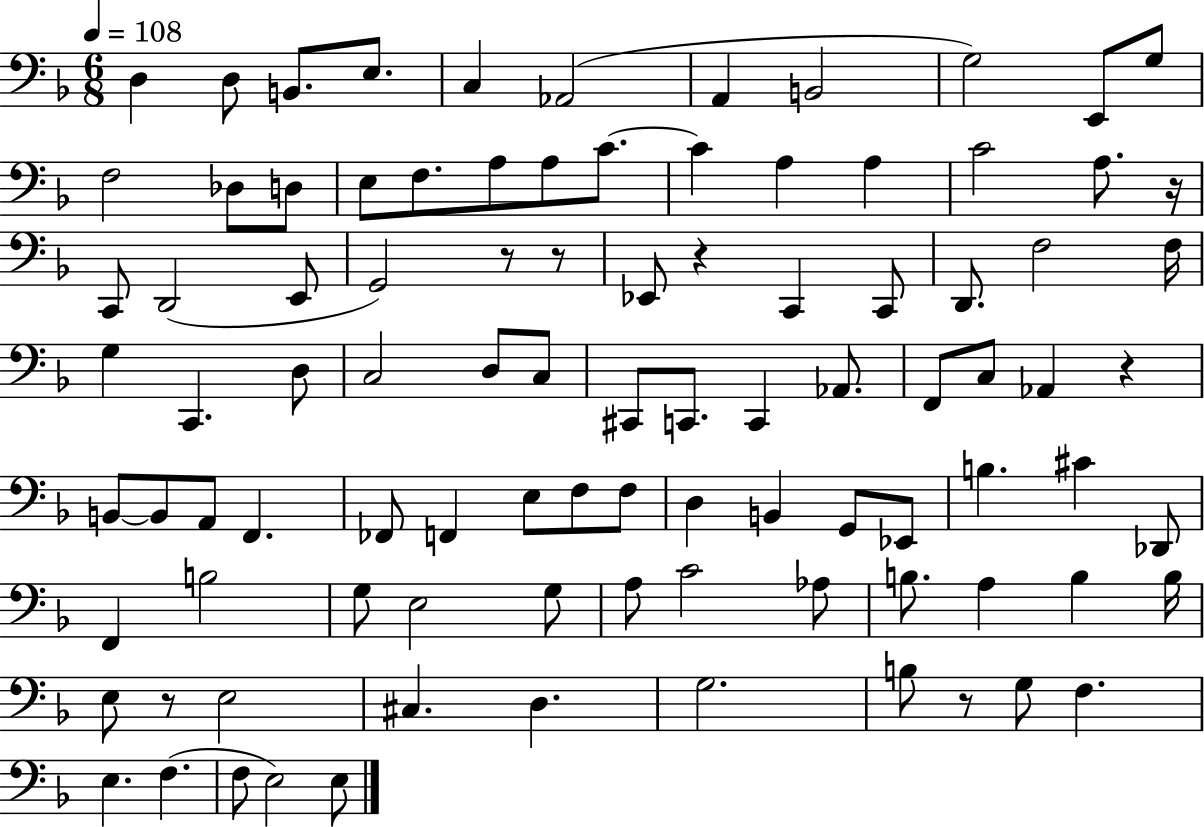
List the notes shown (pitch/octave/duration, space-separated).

D3/q D3/e B2/e. E3/e. C3/q Ab2/h A2/q B2/h G3/h E2/e G3/e F3/h Db3/e D3/e E3/e F3/e. A3/e A3/e C4/e. C4/q A3/q A3/q C4/h A3/e. R/s C2/e D2/h E2/e G2/h R/e R/e Eb2/e R/q C2/q C2/e D2/e. F3/h F3/s G3/q C2/q. D3/e C3/h D3/e C3/e C#2/e C2/e. C2/q Ab2/e. F2/e C3/e Ab2/q R/q B2/e B2/e A2/e F2/q. Fb2/e F2/q E3/e F3/e F3/e D3/q B2/q G2/e Eb2/e B3/q. C#4/q Db2/e F2/q B3/h G3/e E3/h G3/e A3/e C4/h Ab3/e B3/e. A3/q B3/q B3/s E3/e R/e E3/h C#3/q. D3/q. G3/h. B3/e R/e G3/e F3/q. E3/q. F3/q. F3/e E3/h E3/e